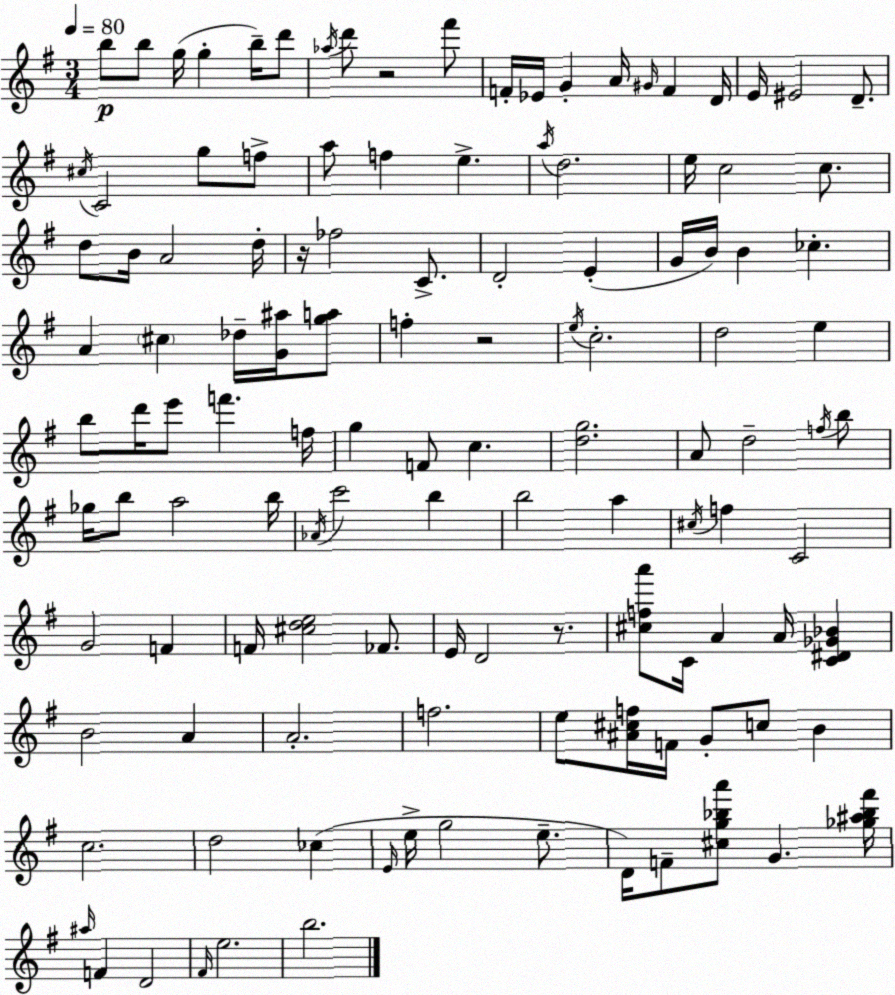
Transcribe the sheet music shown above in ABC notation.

X:1
T:
M:3/4
L:1/8
Q:1/4=80
K:G
!p!b b (g/2 .g2 !tenuto!b/2) d' | {/_a/2} d' z4 f' | .=F/2 _E/2 .G2 A/2 {^G/2} =F2 D/2 | E/2 ^E4 !tenuto!D3/2 |
{/^c/2} =C4 g !accent!=f | a =f2 !accent!e3 | {/a/2} d6 | e/2 c4 c3/2 |
d B/2 A4 .d/2 | z/2 _f4 !accent!C3/2 | .D4 (.E2 | G/2 B/2) B2 ._c3 |
A2 ^c2 !tenuto!_d/2 [G^a]/2 [g=a] | .=f2 z4 | {/e/2} .c6 | d4 e2 |
b d'/2 e' =f'3 =f/2 | g2 =F c3 | [dg]6 | A !tenuto!d4 {/=f/2} b |
_g/2 b a4 b/2 | {/_A/2} c'4 b2 | b4 a2 | {/^c/2} =f2 =C4 |
G4 =F2 | =F/2 [^cde]4 _F3/2 | E/2 D4 z3/2 | [^c=fa'] =C/2 A2 A/2 [=C^D_G_B]2 |
B4 A2 | .A6 | =f6 | e [^A^c=f]/2 =F/2 .G =c B2 |
c6 | d4 (_c2 | {E/2} !accent!e/2 g4 !tenuto!e3/2 | D/2) !tenuto!=F [^cg_ba'] G3 [_g^a_b^f']/2 |
{^a/2} =F2 D4 | {F/2} e6 | b6 |]